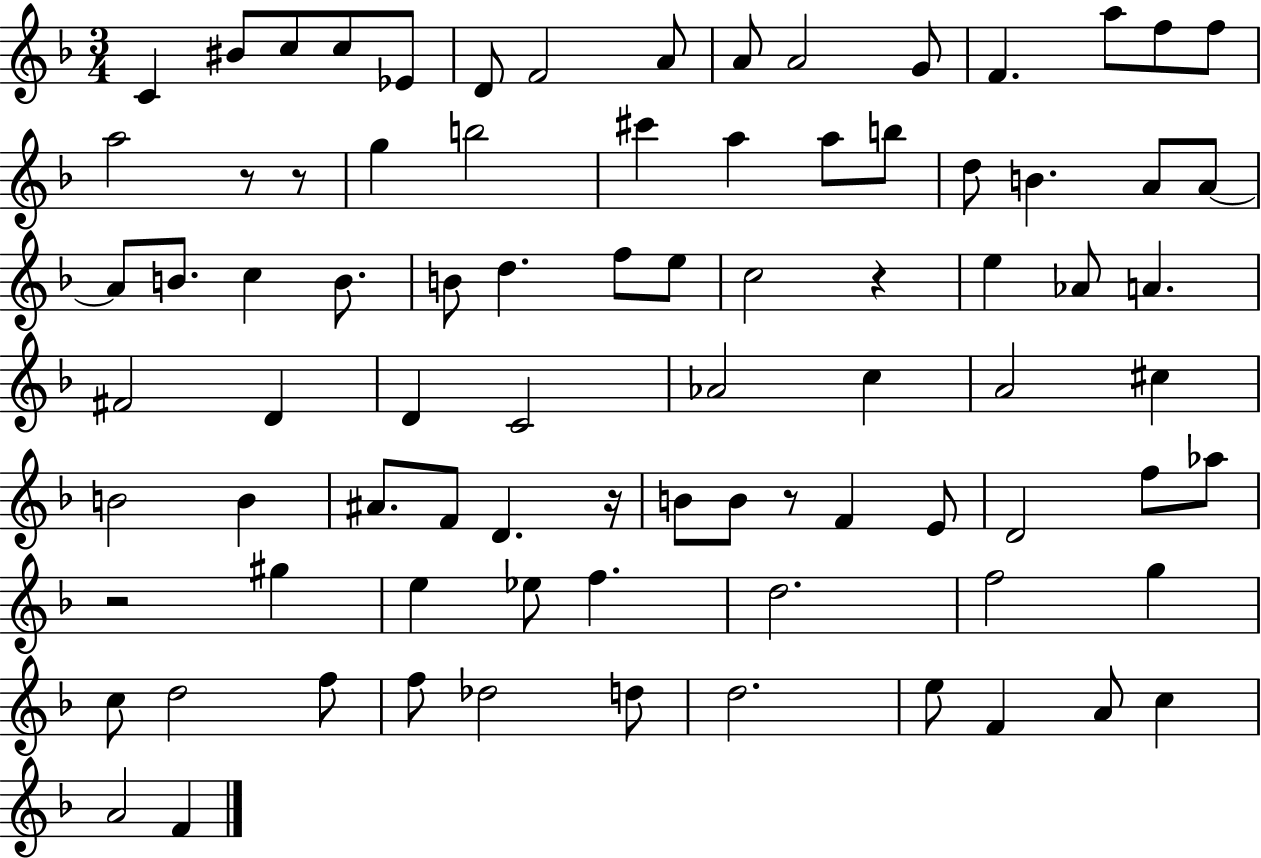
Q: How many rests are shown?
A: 6